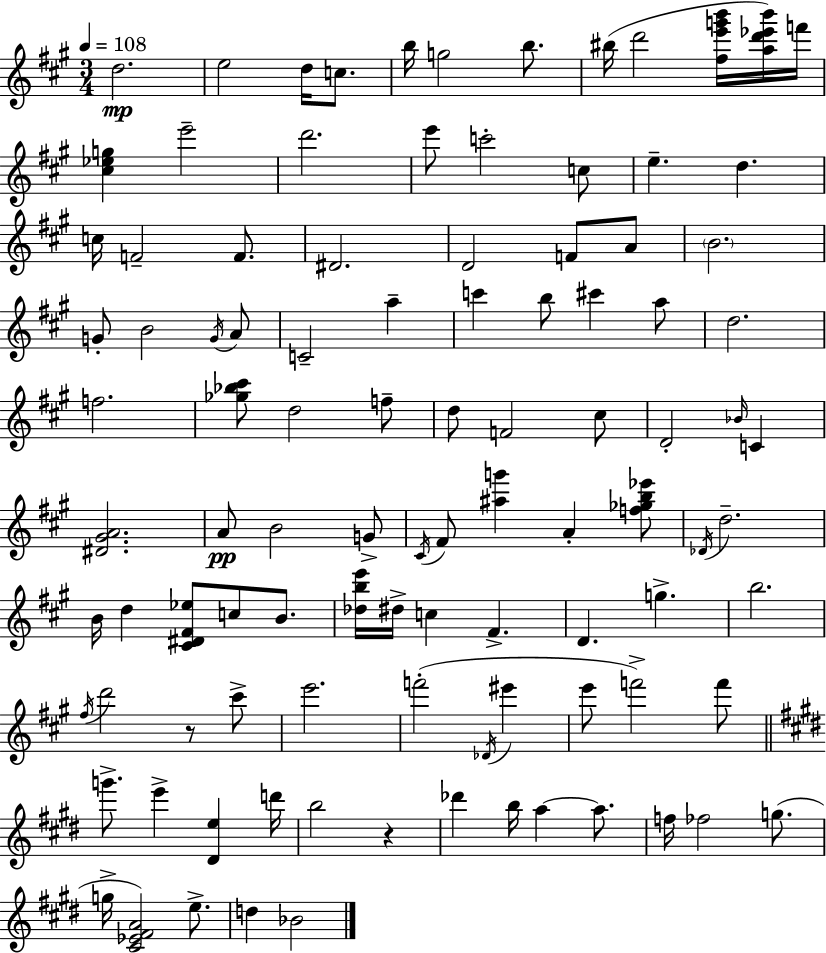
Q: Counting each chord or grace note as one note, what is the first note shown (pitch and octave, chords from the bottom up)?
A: D5